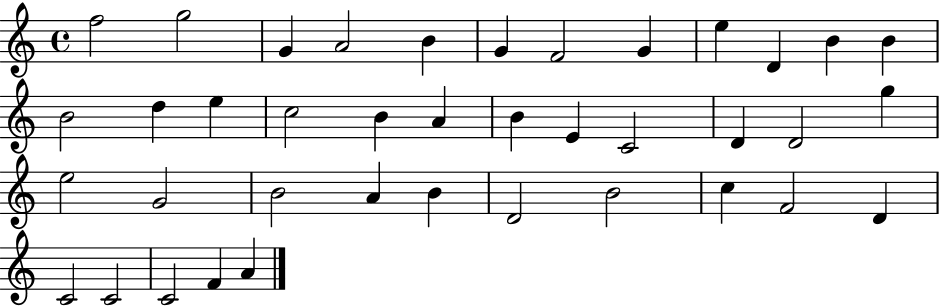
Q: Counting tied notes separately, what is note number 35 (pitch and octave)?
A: C4